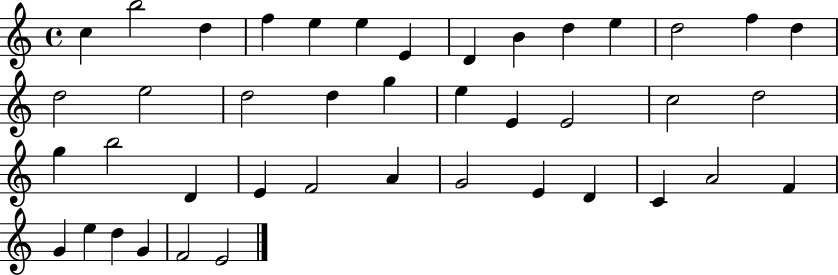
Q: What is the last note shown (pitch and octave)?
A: E4